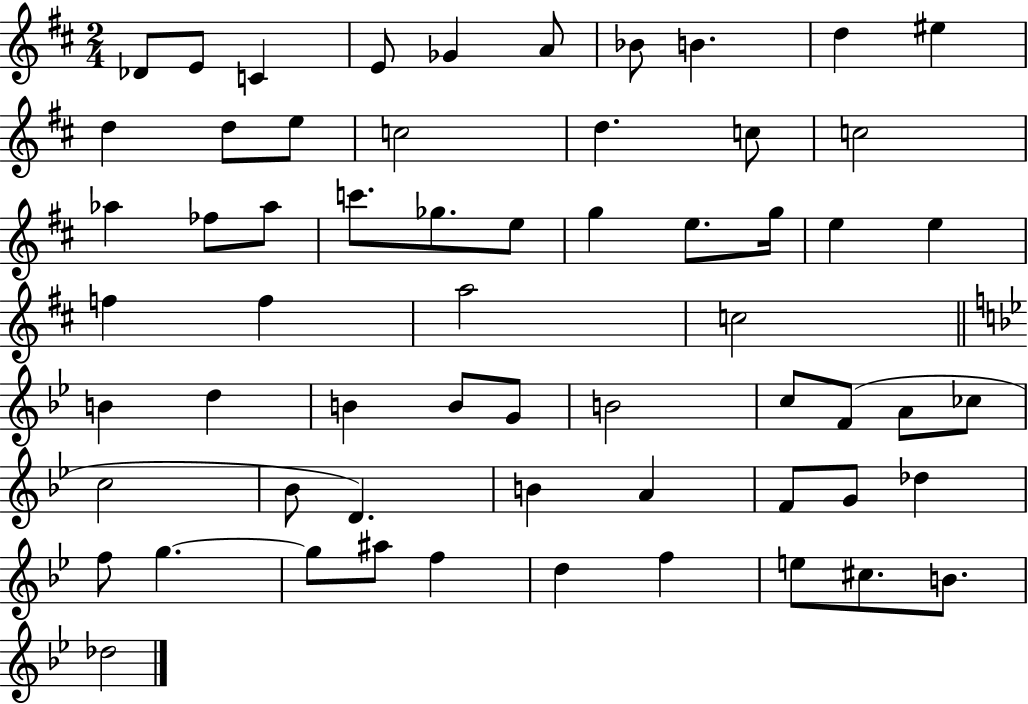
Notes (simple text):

Db4/e E4/e C4/q E4/e Gb4/q A4/e Bb4/e B4/q. D5/q E#5/q D5/q D5/e E5/e C5/h D5/q. C5/e C5/h Ab5/q Fb5/e Ab5/e C6/e. Gb5/e. E5/e G5/q E5/e. G5/s E5/q E5/q F5/q F5/q A5/h C5/h B4/q D5/q B4/q B4/e G4/e B4/h C5/e F4/e A4/e Cb5/e C5/h Bb4/e D4/q. B4/q A4/q F4/e G4/e Db5/q F5/e G5/q. G5/e A#5/e F5/q D5/q F5/q E5/e C#5/e. B4/e. Db5/h